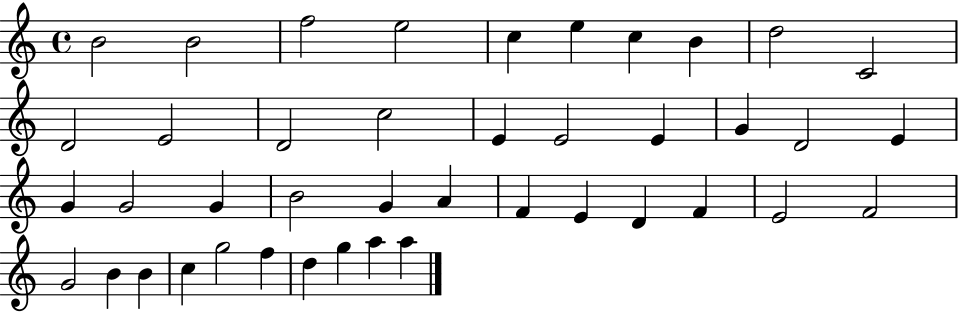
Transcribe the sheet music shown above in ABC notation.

X:1
T:
M:C
L:1/8
K:C
B4 B4 | f4 e4 | c2 e2 c2 B2 | d4 C4 |
D4 E4 | D4 c4 | E2 E4 E2 | G2 D4 E2 |
G2 G4 G2 | B4 G2 A2 | F2 E2 D2 F2 | E4 F4 |
G4 B2 B2 | c2 g4 f2 | d2 g2 a2 a2 |]